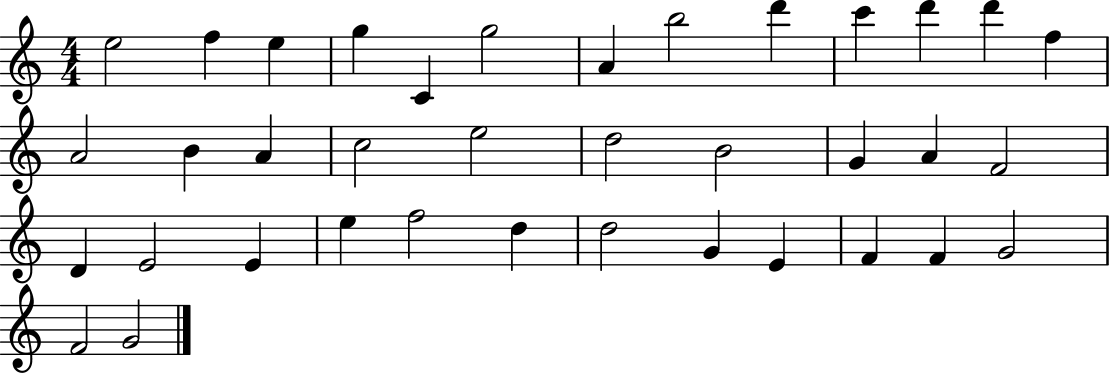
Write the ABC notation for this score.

X:1
T:
M:4/4
L:1/8
K:C
e4 f2 e2 | g2 C2 g4 | A2 b4 d'2 | c'2 d'2 d'2 f2 |
A4 B2 A2 | c4 e4 | d4 B4 | G2 A2 F4 |
D2 E4 E2 | e2 f4 d2 | d4 G2 E2 | F2 F2 G4 |
F4 G4 |]